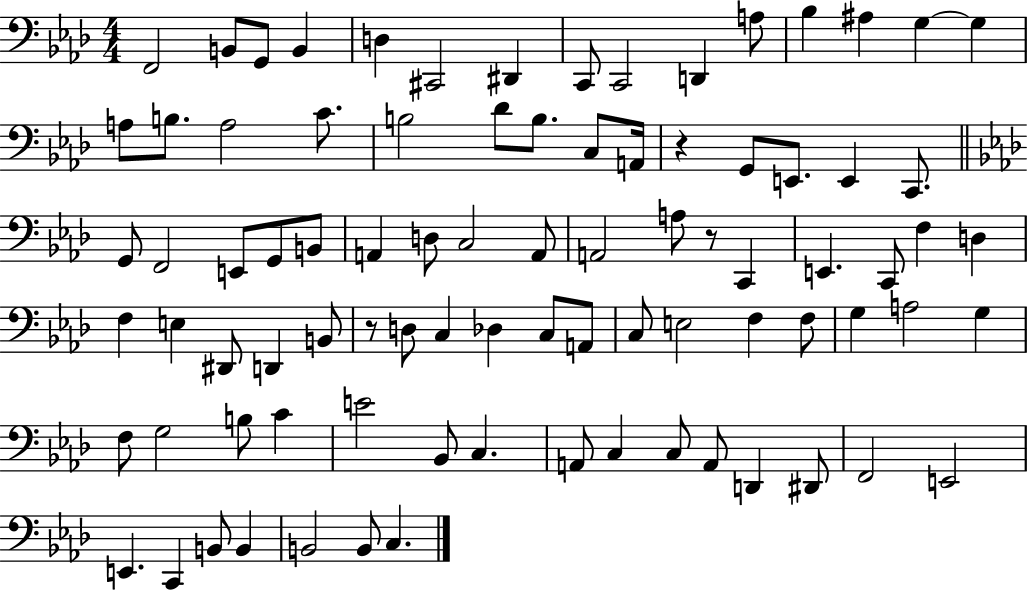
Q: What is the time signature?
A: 4/4